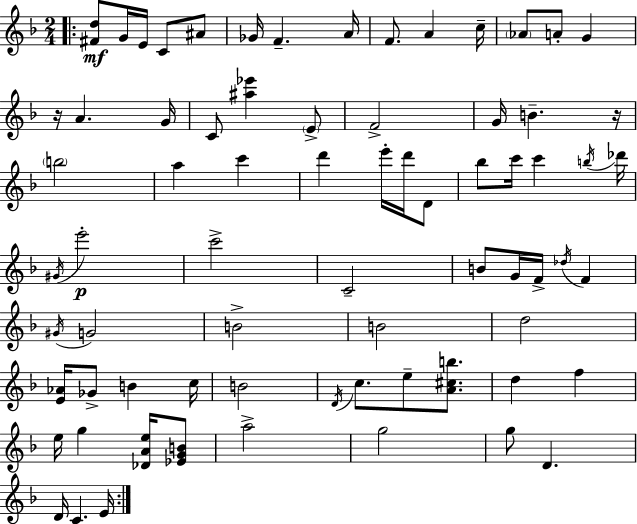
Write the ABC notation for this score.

X:1
T:
M:2/4
L:1/8
K:Dm
|: !mf![^Fd] G/2 E/2 C ^A | _G/2 !tenuto!F3 A/2 | F3/2 A2 !tenuto!c/2 | _A .=A G2 |
z/2 A3 G/2 | C [^a_e']2 !accent!=E | !accent!F4 | G/2 !tenuto!=B3 z/2 |
=b4 | a2 c'2 | d'2 .e'/2 d'/2 D | b c'/2 c'2 {/=b/2} _d'/2 |
{/^G/2} !p!.e'4 | !accent!c'4 | !tenuto!C4 | =B G/2 !accent!F/2 {/_d/2} F2 |
{/^G/2} =G4 | !accent!=B4 | =B4 | d4 |
[E_A]/2 !accent!_G =B2 c/2 | =B4 | {/D/2} c3/2 !tenuto!e [A^c=b]3/2 | d2 f2 |
e/2 g2 [_DAe]/2 [_EG=B] | !accent!a4 | g4 | g D3 |
D/2 C3 E/2 :|